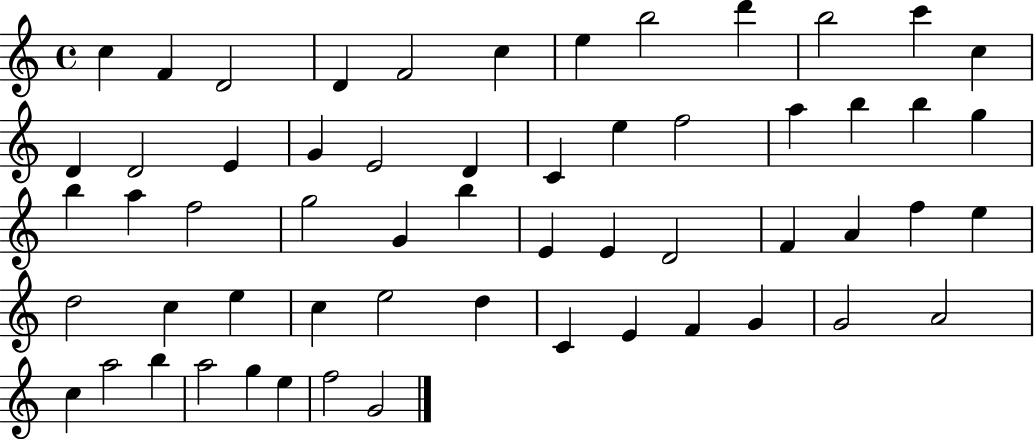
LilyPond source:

{
  \clef treble
  \time 4/4
  \defaultTimeSignature
  \key c \major
  c''4 f'4 d'2 | d'4 f'2 c''4 | e''4 b''2 d'''4 | b''2 c'''4 c''4 | \break d'4 d'2 e'4 | g'4 e'2 d'4 | c'4 e''4 f''2 | a''4 b''4 b''4 g''4 | \break b''4 a''4 f''2 | g''2 g'4 b''4 | e'4 e'4 d'2 | f'4 a'4 f''4 e''4 | \break d''2 c''4 e''4 | c''4 e''2 d''4 | c'4 e'4 f'4 g'4 | g'2 a'2 | \break c''4 a''2 b''4 | a''2 g''4 e''4 | f''2 g'2 | \bar "|."
}